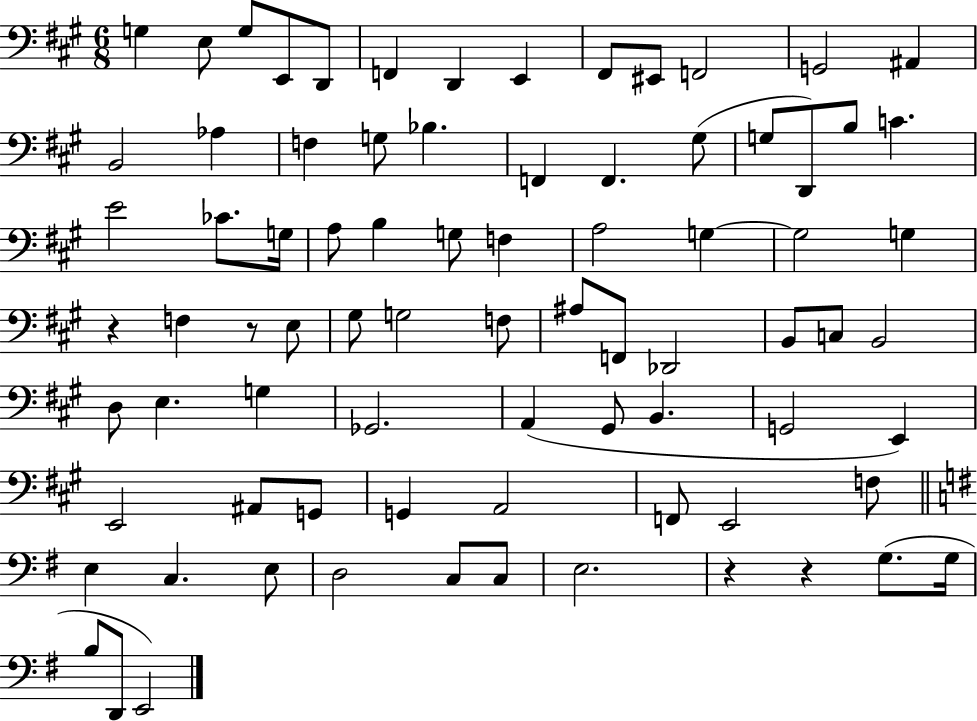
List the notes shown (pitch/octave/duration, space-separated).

G3/q E3/e G3/e E2/e D2/e F2/q D2/q E2/q F#2/e E#2/e F2/h G2/h A#2/q B2/h Ab3/q F3/q G3/e Bb3/q. F2/q F2/q. G#3/e G3/e D2/e B3/e C4/q. E4/h Cb4/e. G3/s A3/e B3/q G3/e F3/q A3/h G3/q G3/h G3/q R/q F3/q R/e E3/e G#3/e G3/h F3/e A#3/e F2/e Db2/h B2/e C3/e B2/h D3/e E3/q. G3/q Gb2/h. A2/q G#2/e B2/q. G2/h E2/q E2/h A#2/e G2/e G2/q A2/h F2/e E2/h F3/e E3/q C3/q. E3/e D3/h C3/e C3/e E3/h. R/q R/q G3/e. G3/s B3/e D2/e E2/h